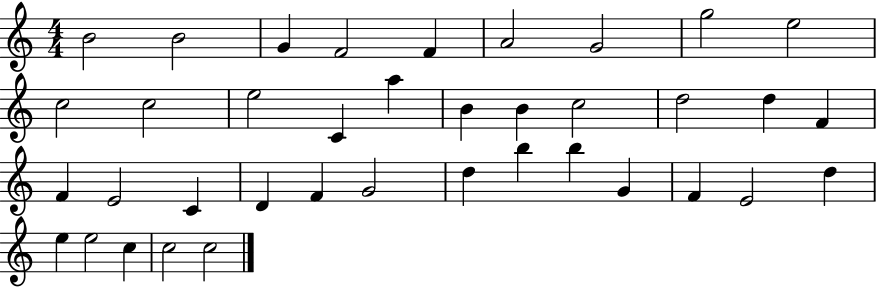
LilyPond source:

{
  \clef treble
  \numericTimeSignature
  \time 4/4
  \key c \major
  b'2 b'2 | g'4 f'2 f'4 | a'2 g'2 | g''2 e''2 | \break c''2 c''2 | e''2 c'4 a''4 | b'4 b'4 c''2 | d''2 d''4 f'4 | \break f'4 e'2 c'4 | d'4 f'4 g'2 | d''4 b''4 b''4 g'4 | f'4 e'2 d''4 | \break e''4 e''2 c''4 | c''2 c''2 | \bar "|."
}